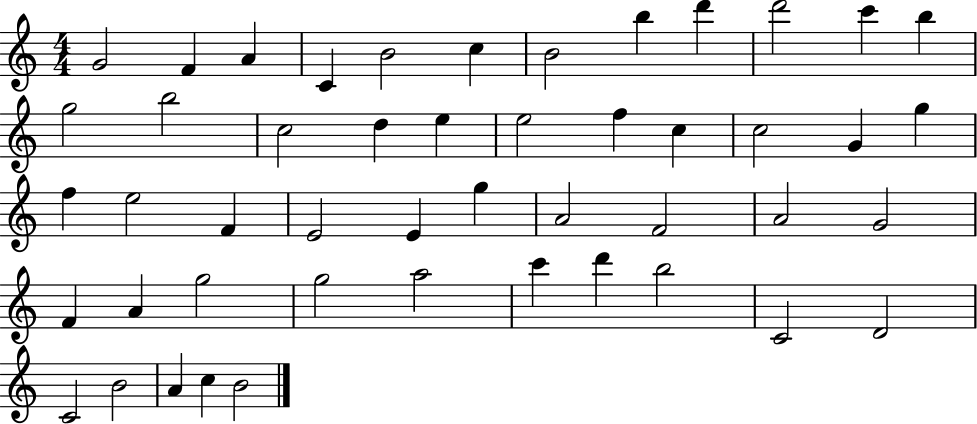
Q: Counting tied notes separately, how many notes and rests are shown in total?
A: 48